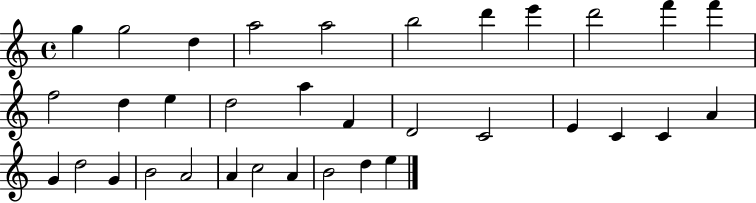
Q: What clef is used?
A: treble